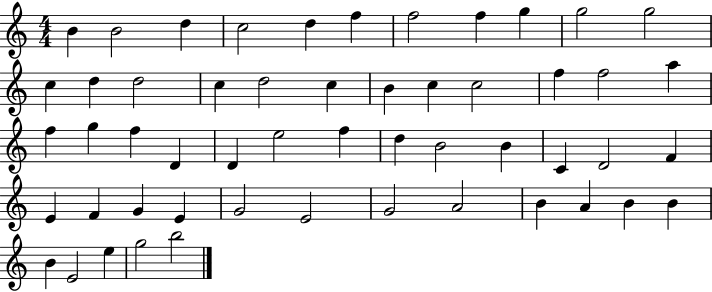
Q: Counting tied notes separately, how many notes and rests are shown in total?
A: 53